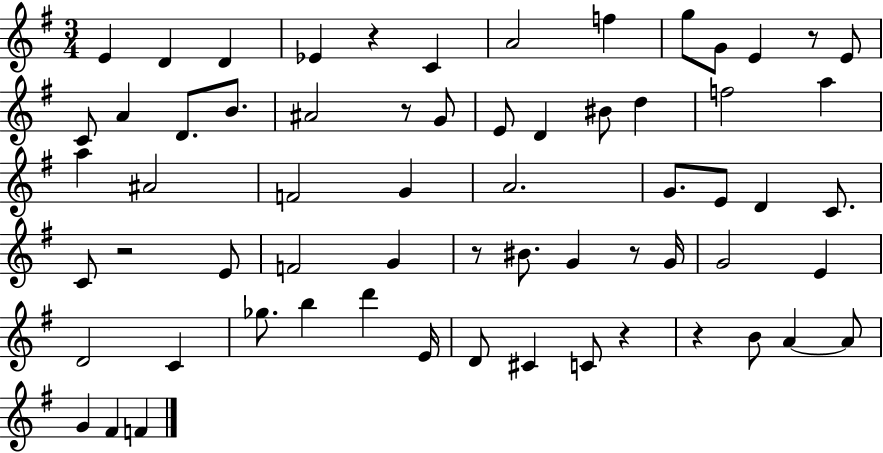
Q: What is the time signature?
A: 3/4